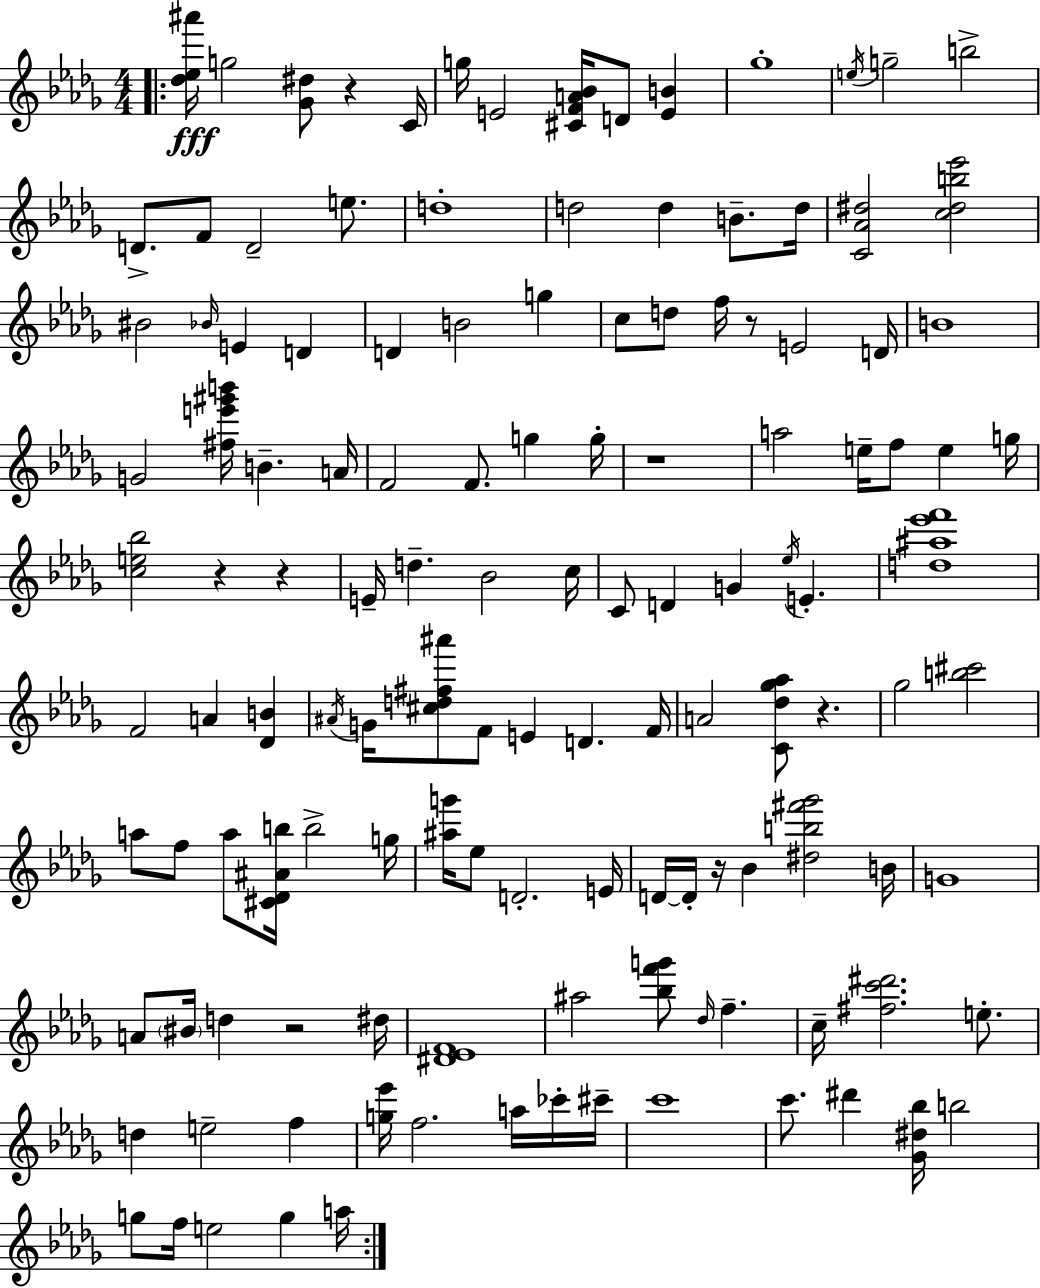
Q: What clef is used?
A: treble